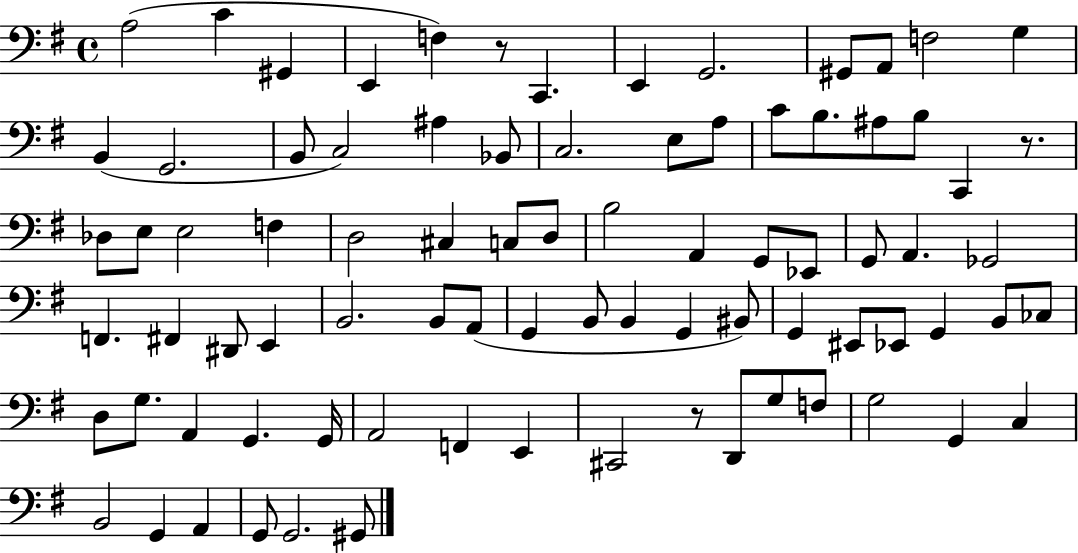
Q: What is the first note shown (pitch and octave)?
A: A3